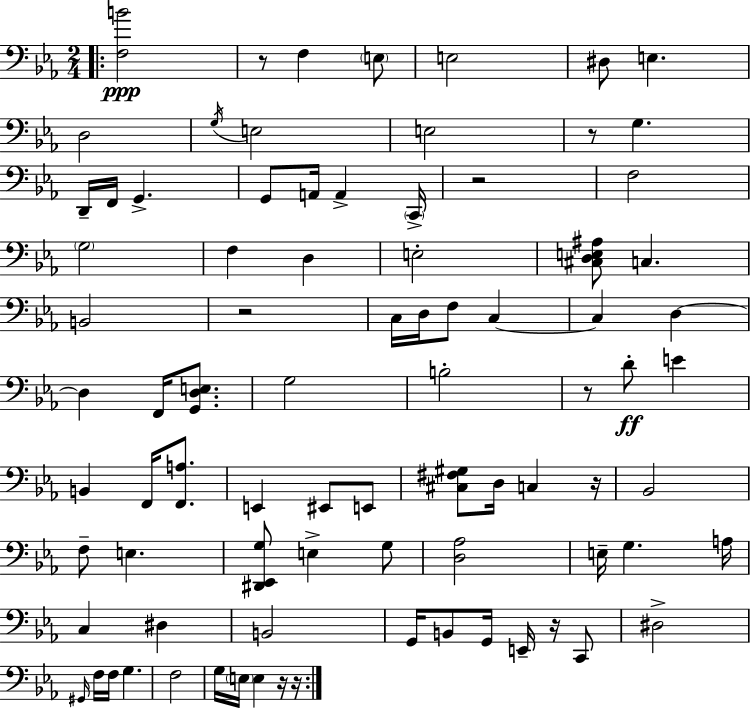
{
  \clef bass
  \numericTimeSignature
  \time 2/4
  \key c \minor
  \repeat volta 2 { \bar ".|:" <f b'>2\ppp | r8 f4 \parenthesize e8 | e2 | dis8 e4. | \break d2 | \acciaccatura { g16 } e2 | e2 | r8 g4. | \break d,16-- f,16 g,4.-> | g,8 a,16 a,4-> \parenthesize c,16-> | r2 | f2 | \break \parenthesize g2 | f4 d4 | e2-. | <cis d e ais>8 c4. | \break b,2 | r2 | c16 d16 f8 c4~ | c4 d4~ | \break d4 f,16 <g, d e>8. | g2 | b2-. | r8 d'8-.\ff e'4 | \break b,4 f,16 <f, a>8. | e,4 eis,8 e,8 | <cis fis gis>8 d16 c4 r16 | bes,2 | \break f8-- e4. | <dis, ees, g>8 e4-> g8 | <d aes>2 | e16-- g4. a16 | \break c4 dis4 | b,2 | g,16 b,8 g,16 e,16-- r16 c,8 | dis2-> | \break \grace { gis,16 } f16 f16 g4. | f2 | g16 \parenthesize e16 e4 r16 r16 | }
}